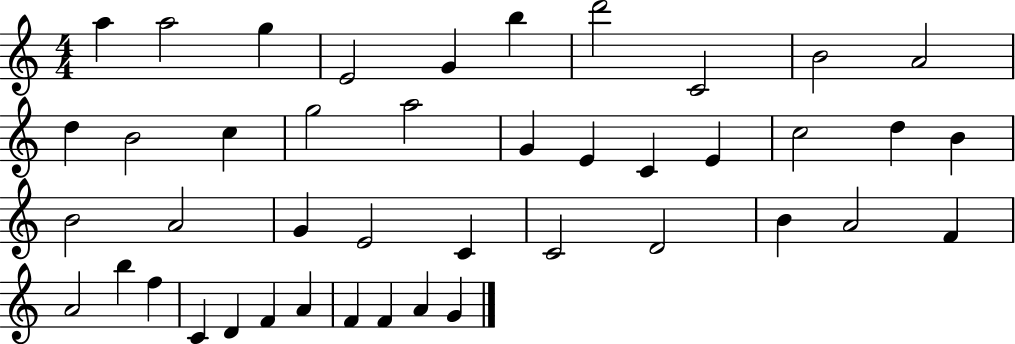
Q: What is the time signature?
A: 4/4